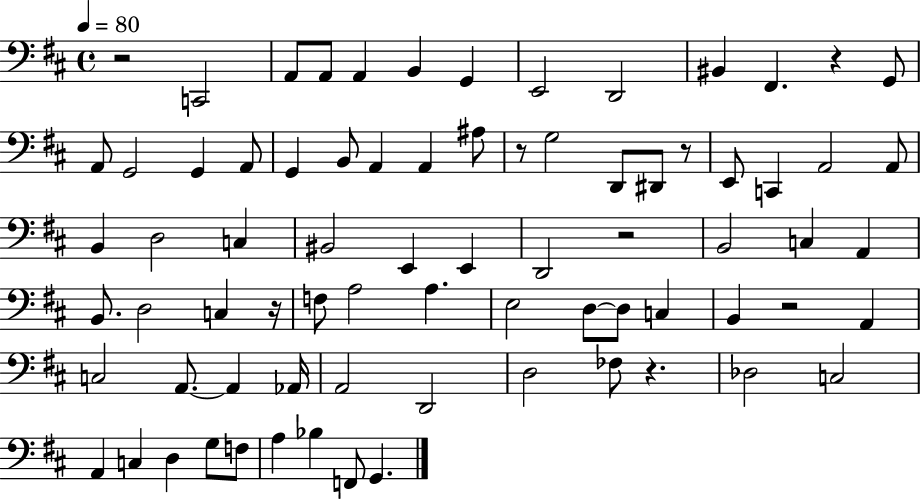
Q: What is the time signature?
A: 4/4